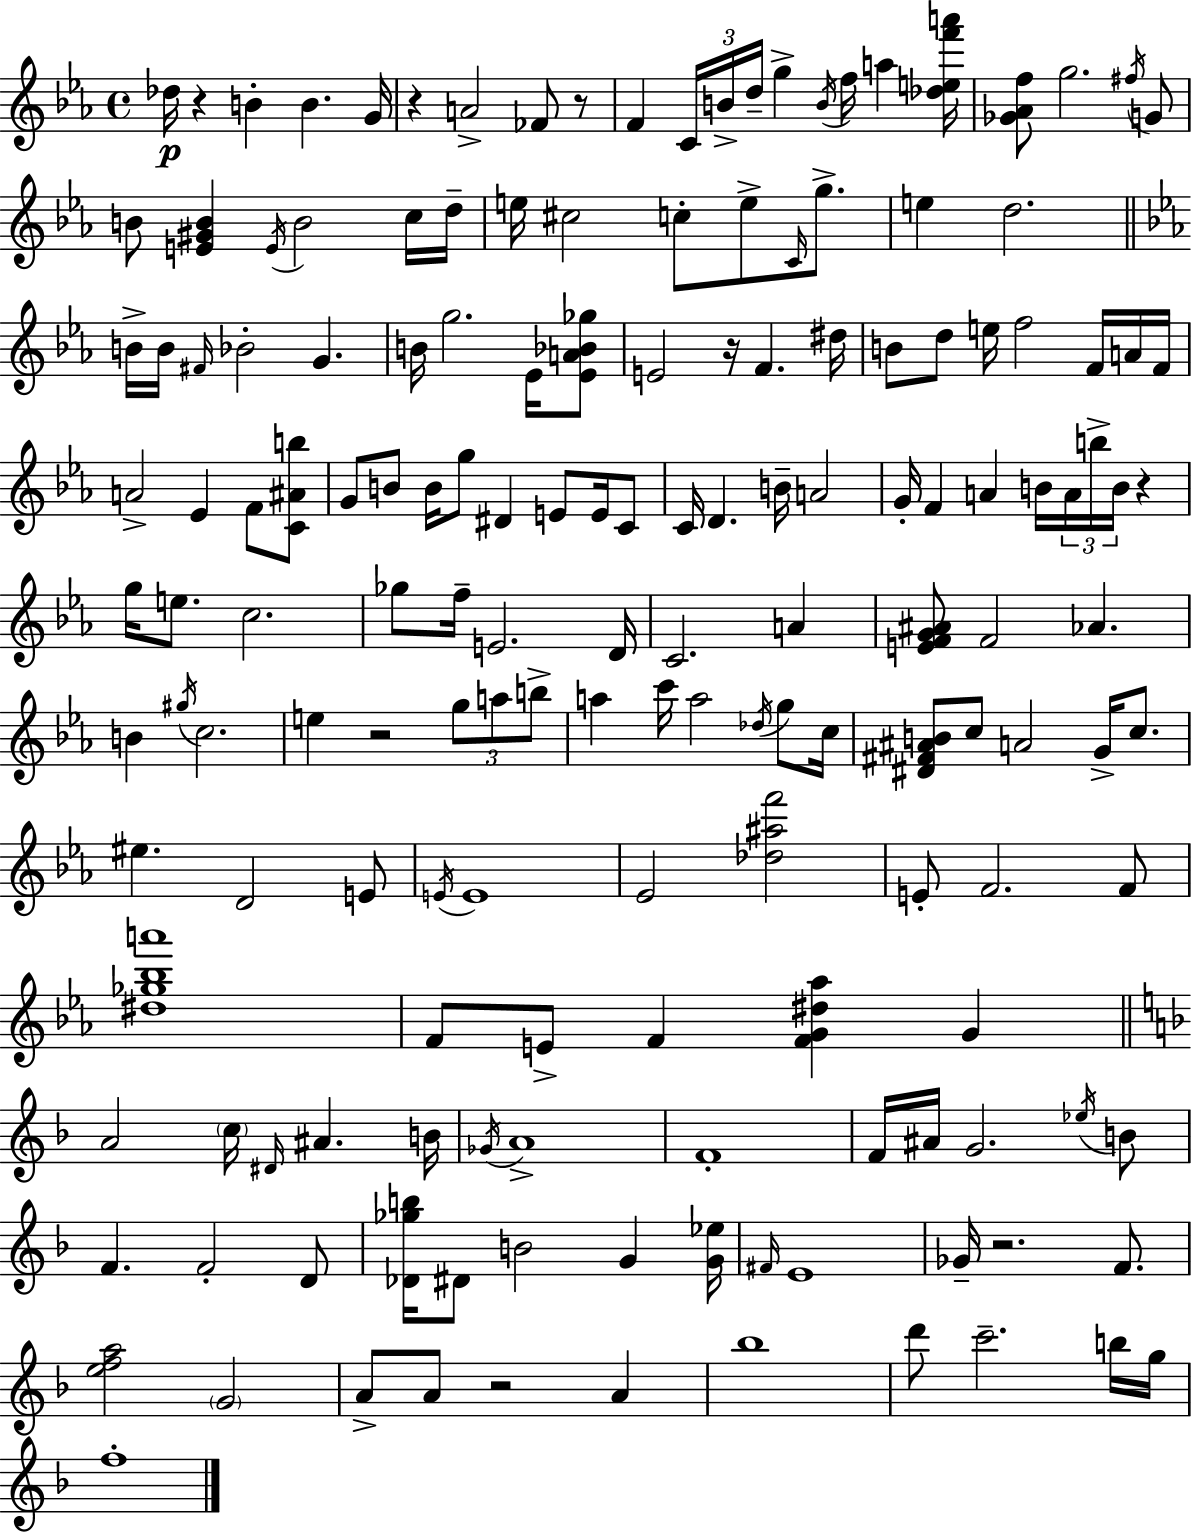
{
  \clef treble
  \time 4/4
  \defaultTimeSignature
  \key ees \major
  des''16\p r4 b'4-. b'4. g'16 | r4 a'2-> fes'8 r8 | f'4 \tuplet 3/2 { c'16 b'16-> d''16-- } g''4-> \acciaccatura { b'16 } f''16 a''4 <des'' e'' f''' a'''>16 | <ges' aes' f''>8 g''2. \acciaccatura { fis''16 } g'8 | \break b'8 <e' gis' b'>4 \acciaccatura { e'16 } b'2 c''16 d''16-- | e''16 cis''2 c''8-. e''8-> \grace { c'16 } g''8.-> | e''4 d''2. | \bar "||" \break \key c \minor b'16-> b'16 \grace { fis'16 } bes'2-. g'4. | b'16 g''2. ees'16 <ees' a' bes' ges''>8 | e'2 r16 f'4. dis''16 | b'8 d''8 e''16 f''2 f'16 a'16 f'16 | \break a'2-> ees'4 f'8 <c' ais' b''>8 | g'8 b'8 b'16 g''8 dis'4 e'8 e'16 c'8 | c'16 d'4. b'16-- a'2 | g'16-. f'4 a'4 b'16 \tuplet 3/2 { a'16 b''16-> b'16 } r4 | \break g''16 e''8. c''2. | ges''8 f''16-- e'2. d'16 | c'2. a'4 | <e' f' g' ais'>8 f'2 aes'4. | \break b'4 \acciaccatura { gis''16 } c''2. | e''4 r2 \tuplet 3/2 { g''8 a''8 b''8-> } | a''4 c'''16 a''2 \acciaccatura { des''16 } g''8 c''16 | <dis' fis' ais' b'>8 c''8 a'2 g'16-> c''8. | \break eis''4. d'2 e'8 | \acciaccatura { e'16 } e'1 | ees'2 <des'' ais'' f'''>2 | e'8-. f'2. f'8 | \break <dis'' ges'' bes'' a'''>1 | f'8 e'8-> f'4 <f' g' dis'' aes''>4 g'4 | \bar "||" \break \key d \minor a'2 \parenthesize c''16 \grace { dis'16 } ais'4. b'16 | \acciaccatura { ges'16 } a'1-> | f'1-. | f'16 ais'16 g'2. \acciaccatura { ees''16 } b'8 | \break f'4. f'2-. d'8 | <des' ges'' b''>16 dis'8 b'2 g'4 <g' ees''>16 | \grace { fis'16 } e'1 | ges'16-- r2. f'8. | \break <e'' f'' a''>2 \parenthesize g'2 | a'8-> a'8 r2 a'4 | bes''1 | d'''8 c'''2.-- b''16 g''16 | \break f''1-. | \bar "|."
}